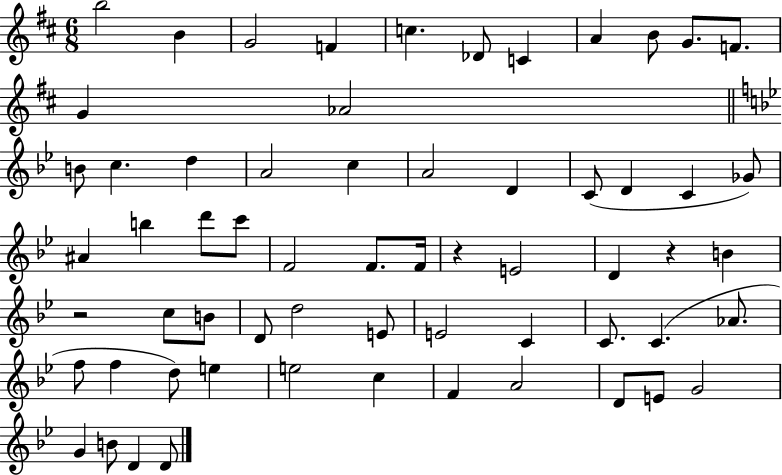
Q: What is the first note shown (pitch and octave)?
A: B5